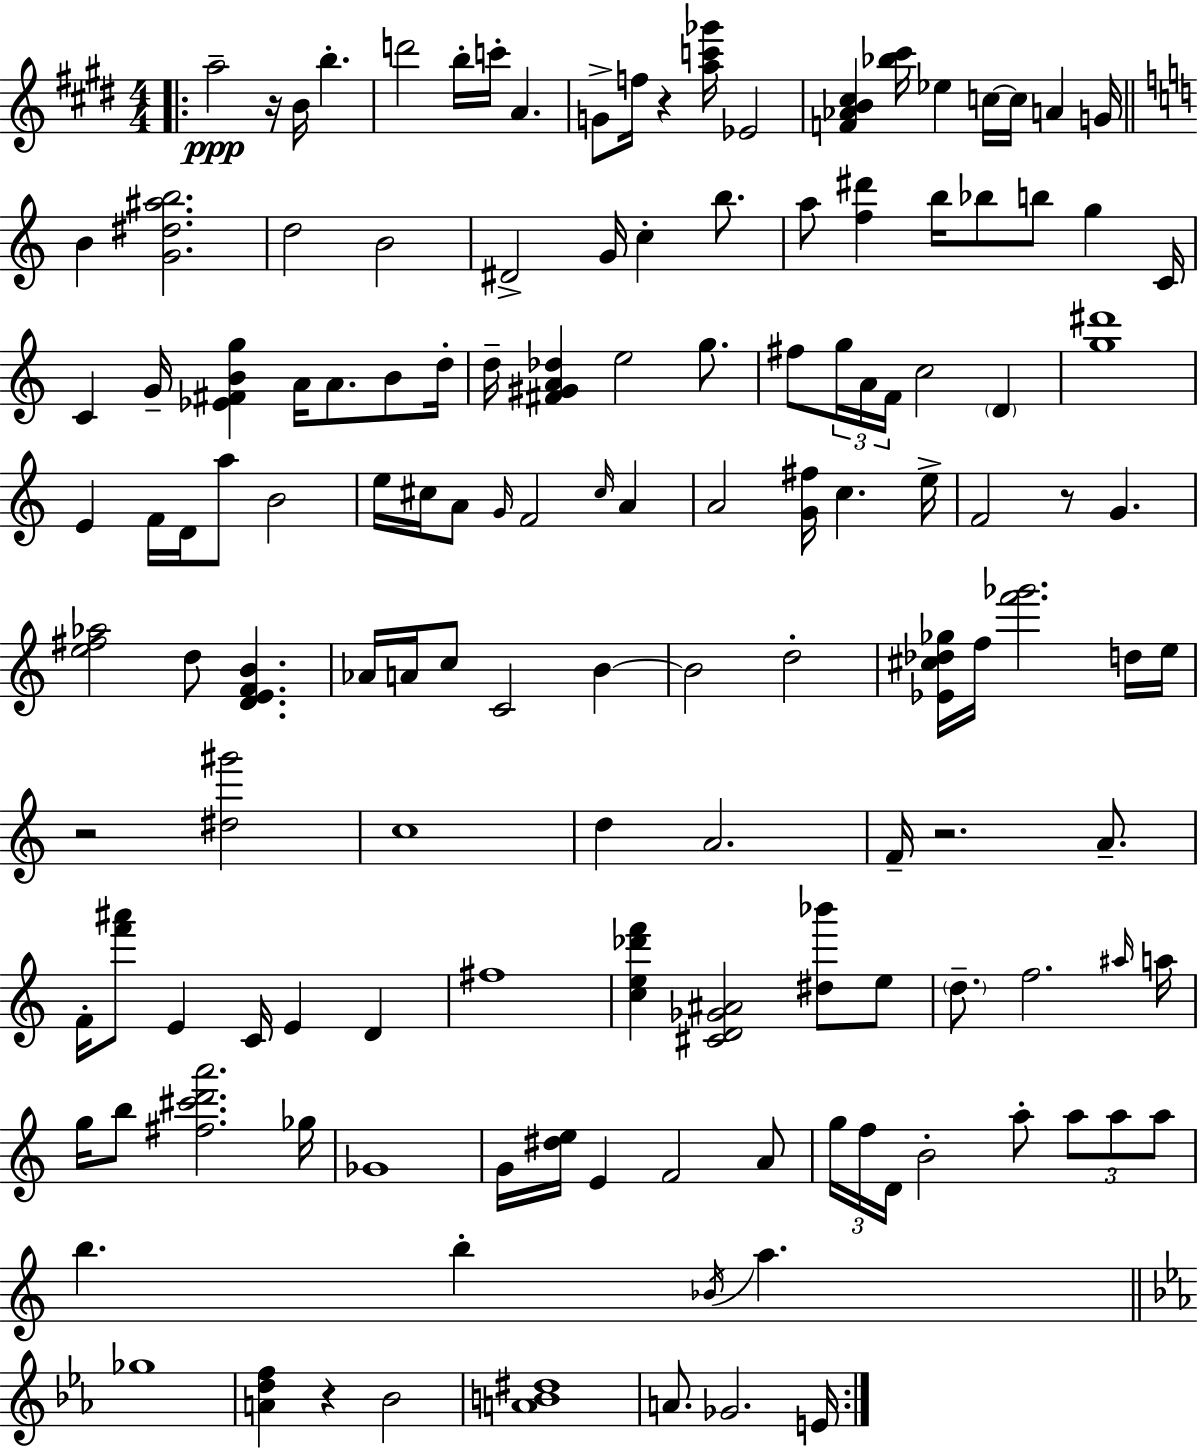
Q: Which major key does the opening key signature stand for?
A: E major